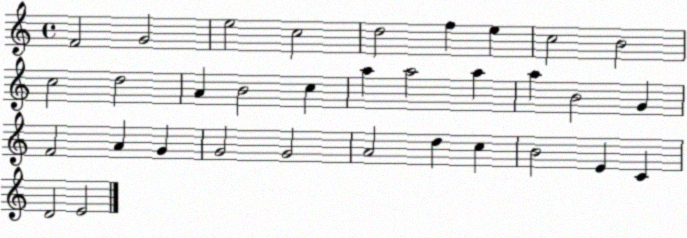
X:1
T:
M:C
L:1/8
K:C
F4 G4 | e4 c4 | d4 f2 e2 | c4 B4 |
c4 d4 | A2 B4 c2 | a2 a4 a2 | a2 B4 G2 |
F4 A2 G2 | G4 G4 | A4 d2 c2 | B4 E2 C2 |
D4 E4 |]